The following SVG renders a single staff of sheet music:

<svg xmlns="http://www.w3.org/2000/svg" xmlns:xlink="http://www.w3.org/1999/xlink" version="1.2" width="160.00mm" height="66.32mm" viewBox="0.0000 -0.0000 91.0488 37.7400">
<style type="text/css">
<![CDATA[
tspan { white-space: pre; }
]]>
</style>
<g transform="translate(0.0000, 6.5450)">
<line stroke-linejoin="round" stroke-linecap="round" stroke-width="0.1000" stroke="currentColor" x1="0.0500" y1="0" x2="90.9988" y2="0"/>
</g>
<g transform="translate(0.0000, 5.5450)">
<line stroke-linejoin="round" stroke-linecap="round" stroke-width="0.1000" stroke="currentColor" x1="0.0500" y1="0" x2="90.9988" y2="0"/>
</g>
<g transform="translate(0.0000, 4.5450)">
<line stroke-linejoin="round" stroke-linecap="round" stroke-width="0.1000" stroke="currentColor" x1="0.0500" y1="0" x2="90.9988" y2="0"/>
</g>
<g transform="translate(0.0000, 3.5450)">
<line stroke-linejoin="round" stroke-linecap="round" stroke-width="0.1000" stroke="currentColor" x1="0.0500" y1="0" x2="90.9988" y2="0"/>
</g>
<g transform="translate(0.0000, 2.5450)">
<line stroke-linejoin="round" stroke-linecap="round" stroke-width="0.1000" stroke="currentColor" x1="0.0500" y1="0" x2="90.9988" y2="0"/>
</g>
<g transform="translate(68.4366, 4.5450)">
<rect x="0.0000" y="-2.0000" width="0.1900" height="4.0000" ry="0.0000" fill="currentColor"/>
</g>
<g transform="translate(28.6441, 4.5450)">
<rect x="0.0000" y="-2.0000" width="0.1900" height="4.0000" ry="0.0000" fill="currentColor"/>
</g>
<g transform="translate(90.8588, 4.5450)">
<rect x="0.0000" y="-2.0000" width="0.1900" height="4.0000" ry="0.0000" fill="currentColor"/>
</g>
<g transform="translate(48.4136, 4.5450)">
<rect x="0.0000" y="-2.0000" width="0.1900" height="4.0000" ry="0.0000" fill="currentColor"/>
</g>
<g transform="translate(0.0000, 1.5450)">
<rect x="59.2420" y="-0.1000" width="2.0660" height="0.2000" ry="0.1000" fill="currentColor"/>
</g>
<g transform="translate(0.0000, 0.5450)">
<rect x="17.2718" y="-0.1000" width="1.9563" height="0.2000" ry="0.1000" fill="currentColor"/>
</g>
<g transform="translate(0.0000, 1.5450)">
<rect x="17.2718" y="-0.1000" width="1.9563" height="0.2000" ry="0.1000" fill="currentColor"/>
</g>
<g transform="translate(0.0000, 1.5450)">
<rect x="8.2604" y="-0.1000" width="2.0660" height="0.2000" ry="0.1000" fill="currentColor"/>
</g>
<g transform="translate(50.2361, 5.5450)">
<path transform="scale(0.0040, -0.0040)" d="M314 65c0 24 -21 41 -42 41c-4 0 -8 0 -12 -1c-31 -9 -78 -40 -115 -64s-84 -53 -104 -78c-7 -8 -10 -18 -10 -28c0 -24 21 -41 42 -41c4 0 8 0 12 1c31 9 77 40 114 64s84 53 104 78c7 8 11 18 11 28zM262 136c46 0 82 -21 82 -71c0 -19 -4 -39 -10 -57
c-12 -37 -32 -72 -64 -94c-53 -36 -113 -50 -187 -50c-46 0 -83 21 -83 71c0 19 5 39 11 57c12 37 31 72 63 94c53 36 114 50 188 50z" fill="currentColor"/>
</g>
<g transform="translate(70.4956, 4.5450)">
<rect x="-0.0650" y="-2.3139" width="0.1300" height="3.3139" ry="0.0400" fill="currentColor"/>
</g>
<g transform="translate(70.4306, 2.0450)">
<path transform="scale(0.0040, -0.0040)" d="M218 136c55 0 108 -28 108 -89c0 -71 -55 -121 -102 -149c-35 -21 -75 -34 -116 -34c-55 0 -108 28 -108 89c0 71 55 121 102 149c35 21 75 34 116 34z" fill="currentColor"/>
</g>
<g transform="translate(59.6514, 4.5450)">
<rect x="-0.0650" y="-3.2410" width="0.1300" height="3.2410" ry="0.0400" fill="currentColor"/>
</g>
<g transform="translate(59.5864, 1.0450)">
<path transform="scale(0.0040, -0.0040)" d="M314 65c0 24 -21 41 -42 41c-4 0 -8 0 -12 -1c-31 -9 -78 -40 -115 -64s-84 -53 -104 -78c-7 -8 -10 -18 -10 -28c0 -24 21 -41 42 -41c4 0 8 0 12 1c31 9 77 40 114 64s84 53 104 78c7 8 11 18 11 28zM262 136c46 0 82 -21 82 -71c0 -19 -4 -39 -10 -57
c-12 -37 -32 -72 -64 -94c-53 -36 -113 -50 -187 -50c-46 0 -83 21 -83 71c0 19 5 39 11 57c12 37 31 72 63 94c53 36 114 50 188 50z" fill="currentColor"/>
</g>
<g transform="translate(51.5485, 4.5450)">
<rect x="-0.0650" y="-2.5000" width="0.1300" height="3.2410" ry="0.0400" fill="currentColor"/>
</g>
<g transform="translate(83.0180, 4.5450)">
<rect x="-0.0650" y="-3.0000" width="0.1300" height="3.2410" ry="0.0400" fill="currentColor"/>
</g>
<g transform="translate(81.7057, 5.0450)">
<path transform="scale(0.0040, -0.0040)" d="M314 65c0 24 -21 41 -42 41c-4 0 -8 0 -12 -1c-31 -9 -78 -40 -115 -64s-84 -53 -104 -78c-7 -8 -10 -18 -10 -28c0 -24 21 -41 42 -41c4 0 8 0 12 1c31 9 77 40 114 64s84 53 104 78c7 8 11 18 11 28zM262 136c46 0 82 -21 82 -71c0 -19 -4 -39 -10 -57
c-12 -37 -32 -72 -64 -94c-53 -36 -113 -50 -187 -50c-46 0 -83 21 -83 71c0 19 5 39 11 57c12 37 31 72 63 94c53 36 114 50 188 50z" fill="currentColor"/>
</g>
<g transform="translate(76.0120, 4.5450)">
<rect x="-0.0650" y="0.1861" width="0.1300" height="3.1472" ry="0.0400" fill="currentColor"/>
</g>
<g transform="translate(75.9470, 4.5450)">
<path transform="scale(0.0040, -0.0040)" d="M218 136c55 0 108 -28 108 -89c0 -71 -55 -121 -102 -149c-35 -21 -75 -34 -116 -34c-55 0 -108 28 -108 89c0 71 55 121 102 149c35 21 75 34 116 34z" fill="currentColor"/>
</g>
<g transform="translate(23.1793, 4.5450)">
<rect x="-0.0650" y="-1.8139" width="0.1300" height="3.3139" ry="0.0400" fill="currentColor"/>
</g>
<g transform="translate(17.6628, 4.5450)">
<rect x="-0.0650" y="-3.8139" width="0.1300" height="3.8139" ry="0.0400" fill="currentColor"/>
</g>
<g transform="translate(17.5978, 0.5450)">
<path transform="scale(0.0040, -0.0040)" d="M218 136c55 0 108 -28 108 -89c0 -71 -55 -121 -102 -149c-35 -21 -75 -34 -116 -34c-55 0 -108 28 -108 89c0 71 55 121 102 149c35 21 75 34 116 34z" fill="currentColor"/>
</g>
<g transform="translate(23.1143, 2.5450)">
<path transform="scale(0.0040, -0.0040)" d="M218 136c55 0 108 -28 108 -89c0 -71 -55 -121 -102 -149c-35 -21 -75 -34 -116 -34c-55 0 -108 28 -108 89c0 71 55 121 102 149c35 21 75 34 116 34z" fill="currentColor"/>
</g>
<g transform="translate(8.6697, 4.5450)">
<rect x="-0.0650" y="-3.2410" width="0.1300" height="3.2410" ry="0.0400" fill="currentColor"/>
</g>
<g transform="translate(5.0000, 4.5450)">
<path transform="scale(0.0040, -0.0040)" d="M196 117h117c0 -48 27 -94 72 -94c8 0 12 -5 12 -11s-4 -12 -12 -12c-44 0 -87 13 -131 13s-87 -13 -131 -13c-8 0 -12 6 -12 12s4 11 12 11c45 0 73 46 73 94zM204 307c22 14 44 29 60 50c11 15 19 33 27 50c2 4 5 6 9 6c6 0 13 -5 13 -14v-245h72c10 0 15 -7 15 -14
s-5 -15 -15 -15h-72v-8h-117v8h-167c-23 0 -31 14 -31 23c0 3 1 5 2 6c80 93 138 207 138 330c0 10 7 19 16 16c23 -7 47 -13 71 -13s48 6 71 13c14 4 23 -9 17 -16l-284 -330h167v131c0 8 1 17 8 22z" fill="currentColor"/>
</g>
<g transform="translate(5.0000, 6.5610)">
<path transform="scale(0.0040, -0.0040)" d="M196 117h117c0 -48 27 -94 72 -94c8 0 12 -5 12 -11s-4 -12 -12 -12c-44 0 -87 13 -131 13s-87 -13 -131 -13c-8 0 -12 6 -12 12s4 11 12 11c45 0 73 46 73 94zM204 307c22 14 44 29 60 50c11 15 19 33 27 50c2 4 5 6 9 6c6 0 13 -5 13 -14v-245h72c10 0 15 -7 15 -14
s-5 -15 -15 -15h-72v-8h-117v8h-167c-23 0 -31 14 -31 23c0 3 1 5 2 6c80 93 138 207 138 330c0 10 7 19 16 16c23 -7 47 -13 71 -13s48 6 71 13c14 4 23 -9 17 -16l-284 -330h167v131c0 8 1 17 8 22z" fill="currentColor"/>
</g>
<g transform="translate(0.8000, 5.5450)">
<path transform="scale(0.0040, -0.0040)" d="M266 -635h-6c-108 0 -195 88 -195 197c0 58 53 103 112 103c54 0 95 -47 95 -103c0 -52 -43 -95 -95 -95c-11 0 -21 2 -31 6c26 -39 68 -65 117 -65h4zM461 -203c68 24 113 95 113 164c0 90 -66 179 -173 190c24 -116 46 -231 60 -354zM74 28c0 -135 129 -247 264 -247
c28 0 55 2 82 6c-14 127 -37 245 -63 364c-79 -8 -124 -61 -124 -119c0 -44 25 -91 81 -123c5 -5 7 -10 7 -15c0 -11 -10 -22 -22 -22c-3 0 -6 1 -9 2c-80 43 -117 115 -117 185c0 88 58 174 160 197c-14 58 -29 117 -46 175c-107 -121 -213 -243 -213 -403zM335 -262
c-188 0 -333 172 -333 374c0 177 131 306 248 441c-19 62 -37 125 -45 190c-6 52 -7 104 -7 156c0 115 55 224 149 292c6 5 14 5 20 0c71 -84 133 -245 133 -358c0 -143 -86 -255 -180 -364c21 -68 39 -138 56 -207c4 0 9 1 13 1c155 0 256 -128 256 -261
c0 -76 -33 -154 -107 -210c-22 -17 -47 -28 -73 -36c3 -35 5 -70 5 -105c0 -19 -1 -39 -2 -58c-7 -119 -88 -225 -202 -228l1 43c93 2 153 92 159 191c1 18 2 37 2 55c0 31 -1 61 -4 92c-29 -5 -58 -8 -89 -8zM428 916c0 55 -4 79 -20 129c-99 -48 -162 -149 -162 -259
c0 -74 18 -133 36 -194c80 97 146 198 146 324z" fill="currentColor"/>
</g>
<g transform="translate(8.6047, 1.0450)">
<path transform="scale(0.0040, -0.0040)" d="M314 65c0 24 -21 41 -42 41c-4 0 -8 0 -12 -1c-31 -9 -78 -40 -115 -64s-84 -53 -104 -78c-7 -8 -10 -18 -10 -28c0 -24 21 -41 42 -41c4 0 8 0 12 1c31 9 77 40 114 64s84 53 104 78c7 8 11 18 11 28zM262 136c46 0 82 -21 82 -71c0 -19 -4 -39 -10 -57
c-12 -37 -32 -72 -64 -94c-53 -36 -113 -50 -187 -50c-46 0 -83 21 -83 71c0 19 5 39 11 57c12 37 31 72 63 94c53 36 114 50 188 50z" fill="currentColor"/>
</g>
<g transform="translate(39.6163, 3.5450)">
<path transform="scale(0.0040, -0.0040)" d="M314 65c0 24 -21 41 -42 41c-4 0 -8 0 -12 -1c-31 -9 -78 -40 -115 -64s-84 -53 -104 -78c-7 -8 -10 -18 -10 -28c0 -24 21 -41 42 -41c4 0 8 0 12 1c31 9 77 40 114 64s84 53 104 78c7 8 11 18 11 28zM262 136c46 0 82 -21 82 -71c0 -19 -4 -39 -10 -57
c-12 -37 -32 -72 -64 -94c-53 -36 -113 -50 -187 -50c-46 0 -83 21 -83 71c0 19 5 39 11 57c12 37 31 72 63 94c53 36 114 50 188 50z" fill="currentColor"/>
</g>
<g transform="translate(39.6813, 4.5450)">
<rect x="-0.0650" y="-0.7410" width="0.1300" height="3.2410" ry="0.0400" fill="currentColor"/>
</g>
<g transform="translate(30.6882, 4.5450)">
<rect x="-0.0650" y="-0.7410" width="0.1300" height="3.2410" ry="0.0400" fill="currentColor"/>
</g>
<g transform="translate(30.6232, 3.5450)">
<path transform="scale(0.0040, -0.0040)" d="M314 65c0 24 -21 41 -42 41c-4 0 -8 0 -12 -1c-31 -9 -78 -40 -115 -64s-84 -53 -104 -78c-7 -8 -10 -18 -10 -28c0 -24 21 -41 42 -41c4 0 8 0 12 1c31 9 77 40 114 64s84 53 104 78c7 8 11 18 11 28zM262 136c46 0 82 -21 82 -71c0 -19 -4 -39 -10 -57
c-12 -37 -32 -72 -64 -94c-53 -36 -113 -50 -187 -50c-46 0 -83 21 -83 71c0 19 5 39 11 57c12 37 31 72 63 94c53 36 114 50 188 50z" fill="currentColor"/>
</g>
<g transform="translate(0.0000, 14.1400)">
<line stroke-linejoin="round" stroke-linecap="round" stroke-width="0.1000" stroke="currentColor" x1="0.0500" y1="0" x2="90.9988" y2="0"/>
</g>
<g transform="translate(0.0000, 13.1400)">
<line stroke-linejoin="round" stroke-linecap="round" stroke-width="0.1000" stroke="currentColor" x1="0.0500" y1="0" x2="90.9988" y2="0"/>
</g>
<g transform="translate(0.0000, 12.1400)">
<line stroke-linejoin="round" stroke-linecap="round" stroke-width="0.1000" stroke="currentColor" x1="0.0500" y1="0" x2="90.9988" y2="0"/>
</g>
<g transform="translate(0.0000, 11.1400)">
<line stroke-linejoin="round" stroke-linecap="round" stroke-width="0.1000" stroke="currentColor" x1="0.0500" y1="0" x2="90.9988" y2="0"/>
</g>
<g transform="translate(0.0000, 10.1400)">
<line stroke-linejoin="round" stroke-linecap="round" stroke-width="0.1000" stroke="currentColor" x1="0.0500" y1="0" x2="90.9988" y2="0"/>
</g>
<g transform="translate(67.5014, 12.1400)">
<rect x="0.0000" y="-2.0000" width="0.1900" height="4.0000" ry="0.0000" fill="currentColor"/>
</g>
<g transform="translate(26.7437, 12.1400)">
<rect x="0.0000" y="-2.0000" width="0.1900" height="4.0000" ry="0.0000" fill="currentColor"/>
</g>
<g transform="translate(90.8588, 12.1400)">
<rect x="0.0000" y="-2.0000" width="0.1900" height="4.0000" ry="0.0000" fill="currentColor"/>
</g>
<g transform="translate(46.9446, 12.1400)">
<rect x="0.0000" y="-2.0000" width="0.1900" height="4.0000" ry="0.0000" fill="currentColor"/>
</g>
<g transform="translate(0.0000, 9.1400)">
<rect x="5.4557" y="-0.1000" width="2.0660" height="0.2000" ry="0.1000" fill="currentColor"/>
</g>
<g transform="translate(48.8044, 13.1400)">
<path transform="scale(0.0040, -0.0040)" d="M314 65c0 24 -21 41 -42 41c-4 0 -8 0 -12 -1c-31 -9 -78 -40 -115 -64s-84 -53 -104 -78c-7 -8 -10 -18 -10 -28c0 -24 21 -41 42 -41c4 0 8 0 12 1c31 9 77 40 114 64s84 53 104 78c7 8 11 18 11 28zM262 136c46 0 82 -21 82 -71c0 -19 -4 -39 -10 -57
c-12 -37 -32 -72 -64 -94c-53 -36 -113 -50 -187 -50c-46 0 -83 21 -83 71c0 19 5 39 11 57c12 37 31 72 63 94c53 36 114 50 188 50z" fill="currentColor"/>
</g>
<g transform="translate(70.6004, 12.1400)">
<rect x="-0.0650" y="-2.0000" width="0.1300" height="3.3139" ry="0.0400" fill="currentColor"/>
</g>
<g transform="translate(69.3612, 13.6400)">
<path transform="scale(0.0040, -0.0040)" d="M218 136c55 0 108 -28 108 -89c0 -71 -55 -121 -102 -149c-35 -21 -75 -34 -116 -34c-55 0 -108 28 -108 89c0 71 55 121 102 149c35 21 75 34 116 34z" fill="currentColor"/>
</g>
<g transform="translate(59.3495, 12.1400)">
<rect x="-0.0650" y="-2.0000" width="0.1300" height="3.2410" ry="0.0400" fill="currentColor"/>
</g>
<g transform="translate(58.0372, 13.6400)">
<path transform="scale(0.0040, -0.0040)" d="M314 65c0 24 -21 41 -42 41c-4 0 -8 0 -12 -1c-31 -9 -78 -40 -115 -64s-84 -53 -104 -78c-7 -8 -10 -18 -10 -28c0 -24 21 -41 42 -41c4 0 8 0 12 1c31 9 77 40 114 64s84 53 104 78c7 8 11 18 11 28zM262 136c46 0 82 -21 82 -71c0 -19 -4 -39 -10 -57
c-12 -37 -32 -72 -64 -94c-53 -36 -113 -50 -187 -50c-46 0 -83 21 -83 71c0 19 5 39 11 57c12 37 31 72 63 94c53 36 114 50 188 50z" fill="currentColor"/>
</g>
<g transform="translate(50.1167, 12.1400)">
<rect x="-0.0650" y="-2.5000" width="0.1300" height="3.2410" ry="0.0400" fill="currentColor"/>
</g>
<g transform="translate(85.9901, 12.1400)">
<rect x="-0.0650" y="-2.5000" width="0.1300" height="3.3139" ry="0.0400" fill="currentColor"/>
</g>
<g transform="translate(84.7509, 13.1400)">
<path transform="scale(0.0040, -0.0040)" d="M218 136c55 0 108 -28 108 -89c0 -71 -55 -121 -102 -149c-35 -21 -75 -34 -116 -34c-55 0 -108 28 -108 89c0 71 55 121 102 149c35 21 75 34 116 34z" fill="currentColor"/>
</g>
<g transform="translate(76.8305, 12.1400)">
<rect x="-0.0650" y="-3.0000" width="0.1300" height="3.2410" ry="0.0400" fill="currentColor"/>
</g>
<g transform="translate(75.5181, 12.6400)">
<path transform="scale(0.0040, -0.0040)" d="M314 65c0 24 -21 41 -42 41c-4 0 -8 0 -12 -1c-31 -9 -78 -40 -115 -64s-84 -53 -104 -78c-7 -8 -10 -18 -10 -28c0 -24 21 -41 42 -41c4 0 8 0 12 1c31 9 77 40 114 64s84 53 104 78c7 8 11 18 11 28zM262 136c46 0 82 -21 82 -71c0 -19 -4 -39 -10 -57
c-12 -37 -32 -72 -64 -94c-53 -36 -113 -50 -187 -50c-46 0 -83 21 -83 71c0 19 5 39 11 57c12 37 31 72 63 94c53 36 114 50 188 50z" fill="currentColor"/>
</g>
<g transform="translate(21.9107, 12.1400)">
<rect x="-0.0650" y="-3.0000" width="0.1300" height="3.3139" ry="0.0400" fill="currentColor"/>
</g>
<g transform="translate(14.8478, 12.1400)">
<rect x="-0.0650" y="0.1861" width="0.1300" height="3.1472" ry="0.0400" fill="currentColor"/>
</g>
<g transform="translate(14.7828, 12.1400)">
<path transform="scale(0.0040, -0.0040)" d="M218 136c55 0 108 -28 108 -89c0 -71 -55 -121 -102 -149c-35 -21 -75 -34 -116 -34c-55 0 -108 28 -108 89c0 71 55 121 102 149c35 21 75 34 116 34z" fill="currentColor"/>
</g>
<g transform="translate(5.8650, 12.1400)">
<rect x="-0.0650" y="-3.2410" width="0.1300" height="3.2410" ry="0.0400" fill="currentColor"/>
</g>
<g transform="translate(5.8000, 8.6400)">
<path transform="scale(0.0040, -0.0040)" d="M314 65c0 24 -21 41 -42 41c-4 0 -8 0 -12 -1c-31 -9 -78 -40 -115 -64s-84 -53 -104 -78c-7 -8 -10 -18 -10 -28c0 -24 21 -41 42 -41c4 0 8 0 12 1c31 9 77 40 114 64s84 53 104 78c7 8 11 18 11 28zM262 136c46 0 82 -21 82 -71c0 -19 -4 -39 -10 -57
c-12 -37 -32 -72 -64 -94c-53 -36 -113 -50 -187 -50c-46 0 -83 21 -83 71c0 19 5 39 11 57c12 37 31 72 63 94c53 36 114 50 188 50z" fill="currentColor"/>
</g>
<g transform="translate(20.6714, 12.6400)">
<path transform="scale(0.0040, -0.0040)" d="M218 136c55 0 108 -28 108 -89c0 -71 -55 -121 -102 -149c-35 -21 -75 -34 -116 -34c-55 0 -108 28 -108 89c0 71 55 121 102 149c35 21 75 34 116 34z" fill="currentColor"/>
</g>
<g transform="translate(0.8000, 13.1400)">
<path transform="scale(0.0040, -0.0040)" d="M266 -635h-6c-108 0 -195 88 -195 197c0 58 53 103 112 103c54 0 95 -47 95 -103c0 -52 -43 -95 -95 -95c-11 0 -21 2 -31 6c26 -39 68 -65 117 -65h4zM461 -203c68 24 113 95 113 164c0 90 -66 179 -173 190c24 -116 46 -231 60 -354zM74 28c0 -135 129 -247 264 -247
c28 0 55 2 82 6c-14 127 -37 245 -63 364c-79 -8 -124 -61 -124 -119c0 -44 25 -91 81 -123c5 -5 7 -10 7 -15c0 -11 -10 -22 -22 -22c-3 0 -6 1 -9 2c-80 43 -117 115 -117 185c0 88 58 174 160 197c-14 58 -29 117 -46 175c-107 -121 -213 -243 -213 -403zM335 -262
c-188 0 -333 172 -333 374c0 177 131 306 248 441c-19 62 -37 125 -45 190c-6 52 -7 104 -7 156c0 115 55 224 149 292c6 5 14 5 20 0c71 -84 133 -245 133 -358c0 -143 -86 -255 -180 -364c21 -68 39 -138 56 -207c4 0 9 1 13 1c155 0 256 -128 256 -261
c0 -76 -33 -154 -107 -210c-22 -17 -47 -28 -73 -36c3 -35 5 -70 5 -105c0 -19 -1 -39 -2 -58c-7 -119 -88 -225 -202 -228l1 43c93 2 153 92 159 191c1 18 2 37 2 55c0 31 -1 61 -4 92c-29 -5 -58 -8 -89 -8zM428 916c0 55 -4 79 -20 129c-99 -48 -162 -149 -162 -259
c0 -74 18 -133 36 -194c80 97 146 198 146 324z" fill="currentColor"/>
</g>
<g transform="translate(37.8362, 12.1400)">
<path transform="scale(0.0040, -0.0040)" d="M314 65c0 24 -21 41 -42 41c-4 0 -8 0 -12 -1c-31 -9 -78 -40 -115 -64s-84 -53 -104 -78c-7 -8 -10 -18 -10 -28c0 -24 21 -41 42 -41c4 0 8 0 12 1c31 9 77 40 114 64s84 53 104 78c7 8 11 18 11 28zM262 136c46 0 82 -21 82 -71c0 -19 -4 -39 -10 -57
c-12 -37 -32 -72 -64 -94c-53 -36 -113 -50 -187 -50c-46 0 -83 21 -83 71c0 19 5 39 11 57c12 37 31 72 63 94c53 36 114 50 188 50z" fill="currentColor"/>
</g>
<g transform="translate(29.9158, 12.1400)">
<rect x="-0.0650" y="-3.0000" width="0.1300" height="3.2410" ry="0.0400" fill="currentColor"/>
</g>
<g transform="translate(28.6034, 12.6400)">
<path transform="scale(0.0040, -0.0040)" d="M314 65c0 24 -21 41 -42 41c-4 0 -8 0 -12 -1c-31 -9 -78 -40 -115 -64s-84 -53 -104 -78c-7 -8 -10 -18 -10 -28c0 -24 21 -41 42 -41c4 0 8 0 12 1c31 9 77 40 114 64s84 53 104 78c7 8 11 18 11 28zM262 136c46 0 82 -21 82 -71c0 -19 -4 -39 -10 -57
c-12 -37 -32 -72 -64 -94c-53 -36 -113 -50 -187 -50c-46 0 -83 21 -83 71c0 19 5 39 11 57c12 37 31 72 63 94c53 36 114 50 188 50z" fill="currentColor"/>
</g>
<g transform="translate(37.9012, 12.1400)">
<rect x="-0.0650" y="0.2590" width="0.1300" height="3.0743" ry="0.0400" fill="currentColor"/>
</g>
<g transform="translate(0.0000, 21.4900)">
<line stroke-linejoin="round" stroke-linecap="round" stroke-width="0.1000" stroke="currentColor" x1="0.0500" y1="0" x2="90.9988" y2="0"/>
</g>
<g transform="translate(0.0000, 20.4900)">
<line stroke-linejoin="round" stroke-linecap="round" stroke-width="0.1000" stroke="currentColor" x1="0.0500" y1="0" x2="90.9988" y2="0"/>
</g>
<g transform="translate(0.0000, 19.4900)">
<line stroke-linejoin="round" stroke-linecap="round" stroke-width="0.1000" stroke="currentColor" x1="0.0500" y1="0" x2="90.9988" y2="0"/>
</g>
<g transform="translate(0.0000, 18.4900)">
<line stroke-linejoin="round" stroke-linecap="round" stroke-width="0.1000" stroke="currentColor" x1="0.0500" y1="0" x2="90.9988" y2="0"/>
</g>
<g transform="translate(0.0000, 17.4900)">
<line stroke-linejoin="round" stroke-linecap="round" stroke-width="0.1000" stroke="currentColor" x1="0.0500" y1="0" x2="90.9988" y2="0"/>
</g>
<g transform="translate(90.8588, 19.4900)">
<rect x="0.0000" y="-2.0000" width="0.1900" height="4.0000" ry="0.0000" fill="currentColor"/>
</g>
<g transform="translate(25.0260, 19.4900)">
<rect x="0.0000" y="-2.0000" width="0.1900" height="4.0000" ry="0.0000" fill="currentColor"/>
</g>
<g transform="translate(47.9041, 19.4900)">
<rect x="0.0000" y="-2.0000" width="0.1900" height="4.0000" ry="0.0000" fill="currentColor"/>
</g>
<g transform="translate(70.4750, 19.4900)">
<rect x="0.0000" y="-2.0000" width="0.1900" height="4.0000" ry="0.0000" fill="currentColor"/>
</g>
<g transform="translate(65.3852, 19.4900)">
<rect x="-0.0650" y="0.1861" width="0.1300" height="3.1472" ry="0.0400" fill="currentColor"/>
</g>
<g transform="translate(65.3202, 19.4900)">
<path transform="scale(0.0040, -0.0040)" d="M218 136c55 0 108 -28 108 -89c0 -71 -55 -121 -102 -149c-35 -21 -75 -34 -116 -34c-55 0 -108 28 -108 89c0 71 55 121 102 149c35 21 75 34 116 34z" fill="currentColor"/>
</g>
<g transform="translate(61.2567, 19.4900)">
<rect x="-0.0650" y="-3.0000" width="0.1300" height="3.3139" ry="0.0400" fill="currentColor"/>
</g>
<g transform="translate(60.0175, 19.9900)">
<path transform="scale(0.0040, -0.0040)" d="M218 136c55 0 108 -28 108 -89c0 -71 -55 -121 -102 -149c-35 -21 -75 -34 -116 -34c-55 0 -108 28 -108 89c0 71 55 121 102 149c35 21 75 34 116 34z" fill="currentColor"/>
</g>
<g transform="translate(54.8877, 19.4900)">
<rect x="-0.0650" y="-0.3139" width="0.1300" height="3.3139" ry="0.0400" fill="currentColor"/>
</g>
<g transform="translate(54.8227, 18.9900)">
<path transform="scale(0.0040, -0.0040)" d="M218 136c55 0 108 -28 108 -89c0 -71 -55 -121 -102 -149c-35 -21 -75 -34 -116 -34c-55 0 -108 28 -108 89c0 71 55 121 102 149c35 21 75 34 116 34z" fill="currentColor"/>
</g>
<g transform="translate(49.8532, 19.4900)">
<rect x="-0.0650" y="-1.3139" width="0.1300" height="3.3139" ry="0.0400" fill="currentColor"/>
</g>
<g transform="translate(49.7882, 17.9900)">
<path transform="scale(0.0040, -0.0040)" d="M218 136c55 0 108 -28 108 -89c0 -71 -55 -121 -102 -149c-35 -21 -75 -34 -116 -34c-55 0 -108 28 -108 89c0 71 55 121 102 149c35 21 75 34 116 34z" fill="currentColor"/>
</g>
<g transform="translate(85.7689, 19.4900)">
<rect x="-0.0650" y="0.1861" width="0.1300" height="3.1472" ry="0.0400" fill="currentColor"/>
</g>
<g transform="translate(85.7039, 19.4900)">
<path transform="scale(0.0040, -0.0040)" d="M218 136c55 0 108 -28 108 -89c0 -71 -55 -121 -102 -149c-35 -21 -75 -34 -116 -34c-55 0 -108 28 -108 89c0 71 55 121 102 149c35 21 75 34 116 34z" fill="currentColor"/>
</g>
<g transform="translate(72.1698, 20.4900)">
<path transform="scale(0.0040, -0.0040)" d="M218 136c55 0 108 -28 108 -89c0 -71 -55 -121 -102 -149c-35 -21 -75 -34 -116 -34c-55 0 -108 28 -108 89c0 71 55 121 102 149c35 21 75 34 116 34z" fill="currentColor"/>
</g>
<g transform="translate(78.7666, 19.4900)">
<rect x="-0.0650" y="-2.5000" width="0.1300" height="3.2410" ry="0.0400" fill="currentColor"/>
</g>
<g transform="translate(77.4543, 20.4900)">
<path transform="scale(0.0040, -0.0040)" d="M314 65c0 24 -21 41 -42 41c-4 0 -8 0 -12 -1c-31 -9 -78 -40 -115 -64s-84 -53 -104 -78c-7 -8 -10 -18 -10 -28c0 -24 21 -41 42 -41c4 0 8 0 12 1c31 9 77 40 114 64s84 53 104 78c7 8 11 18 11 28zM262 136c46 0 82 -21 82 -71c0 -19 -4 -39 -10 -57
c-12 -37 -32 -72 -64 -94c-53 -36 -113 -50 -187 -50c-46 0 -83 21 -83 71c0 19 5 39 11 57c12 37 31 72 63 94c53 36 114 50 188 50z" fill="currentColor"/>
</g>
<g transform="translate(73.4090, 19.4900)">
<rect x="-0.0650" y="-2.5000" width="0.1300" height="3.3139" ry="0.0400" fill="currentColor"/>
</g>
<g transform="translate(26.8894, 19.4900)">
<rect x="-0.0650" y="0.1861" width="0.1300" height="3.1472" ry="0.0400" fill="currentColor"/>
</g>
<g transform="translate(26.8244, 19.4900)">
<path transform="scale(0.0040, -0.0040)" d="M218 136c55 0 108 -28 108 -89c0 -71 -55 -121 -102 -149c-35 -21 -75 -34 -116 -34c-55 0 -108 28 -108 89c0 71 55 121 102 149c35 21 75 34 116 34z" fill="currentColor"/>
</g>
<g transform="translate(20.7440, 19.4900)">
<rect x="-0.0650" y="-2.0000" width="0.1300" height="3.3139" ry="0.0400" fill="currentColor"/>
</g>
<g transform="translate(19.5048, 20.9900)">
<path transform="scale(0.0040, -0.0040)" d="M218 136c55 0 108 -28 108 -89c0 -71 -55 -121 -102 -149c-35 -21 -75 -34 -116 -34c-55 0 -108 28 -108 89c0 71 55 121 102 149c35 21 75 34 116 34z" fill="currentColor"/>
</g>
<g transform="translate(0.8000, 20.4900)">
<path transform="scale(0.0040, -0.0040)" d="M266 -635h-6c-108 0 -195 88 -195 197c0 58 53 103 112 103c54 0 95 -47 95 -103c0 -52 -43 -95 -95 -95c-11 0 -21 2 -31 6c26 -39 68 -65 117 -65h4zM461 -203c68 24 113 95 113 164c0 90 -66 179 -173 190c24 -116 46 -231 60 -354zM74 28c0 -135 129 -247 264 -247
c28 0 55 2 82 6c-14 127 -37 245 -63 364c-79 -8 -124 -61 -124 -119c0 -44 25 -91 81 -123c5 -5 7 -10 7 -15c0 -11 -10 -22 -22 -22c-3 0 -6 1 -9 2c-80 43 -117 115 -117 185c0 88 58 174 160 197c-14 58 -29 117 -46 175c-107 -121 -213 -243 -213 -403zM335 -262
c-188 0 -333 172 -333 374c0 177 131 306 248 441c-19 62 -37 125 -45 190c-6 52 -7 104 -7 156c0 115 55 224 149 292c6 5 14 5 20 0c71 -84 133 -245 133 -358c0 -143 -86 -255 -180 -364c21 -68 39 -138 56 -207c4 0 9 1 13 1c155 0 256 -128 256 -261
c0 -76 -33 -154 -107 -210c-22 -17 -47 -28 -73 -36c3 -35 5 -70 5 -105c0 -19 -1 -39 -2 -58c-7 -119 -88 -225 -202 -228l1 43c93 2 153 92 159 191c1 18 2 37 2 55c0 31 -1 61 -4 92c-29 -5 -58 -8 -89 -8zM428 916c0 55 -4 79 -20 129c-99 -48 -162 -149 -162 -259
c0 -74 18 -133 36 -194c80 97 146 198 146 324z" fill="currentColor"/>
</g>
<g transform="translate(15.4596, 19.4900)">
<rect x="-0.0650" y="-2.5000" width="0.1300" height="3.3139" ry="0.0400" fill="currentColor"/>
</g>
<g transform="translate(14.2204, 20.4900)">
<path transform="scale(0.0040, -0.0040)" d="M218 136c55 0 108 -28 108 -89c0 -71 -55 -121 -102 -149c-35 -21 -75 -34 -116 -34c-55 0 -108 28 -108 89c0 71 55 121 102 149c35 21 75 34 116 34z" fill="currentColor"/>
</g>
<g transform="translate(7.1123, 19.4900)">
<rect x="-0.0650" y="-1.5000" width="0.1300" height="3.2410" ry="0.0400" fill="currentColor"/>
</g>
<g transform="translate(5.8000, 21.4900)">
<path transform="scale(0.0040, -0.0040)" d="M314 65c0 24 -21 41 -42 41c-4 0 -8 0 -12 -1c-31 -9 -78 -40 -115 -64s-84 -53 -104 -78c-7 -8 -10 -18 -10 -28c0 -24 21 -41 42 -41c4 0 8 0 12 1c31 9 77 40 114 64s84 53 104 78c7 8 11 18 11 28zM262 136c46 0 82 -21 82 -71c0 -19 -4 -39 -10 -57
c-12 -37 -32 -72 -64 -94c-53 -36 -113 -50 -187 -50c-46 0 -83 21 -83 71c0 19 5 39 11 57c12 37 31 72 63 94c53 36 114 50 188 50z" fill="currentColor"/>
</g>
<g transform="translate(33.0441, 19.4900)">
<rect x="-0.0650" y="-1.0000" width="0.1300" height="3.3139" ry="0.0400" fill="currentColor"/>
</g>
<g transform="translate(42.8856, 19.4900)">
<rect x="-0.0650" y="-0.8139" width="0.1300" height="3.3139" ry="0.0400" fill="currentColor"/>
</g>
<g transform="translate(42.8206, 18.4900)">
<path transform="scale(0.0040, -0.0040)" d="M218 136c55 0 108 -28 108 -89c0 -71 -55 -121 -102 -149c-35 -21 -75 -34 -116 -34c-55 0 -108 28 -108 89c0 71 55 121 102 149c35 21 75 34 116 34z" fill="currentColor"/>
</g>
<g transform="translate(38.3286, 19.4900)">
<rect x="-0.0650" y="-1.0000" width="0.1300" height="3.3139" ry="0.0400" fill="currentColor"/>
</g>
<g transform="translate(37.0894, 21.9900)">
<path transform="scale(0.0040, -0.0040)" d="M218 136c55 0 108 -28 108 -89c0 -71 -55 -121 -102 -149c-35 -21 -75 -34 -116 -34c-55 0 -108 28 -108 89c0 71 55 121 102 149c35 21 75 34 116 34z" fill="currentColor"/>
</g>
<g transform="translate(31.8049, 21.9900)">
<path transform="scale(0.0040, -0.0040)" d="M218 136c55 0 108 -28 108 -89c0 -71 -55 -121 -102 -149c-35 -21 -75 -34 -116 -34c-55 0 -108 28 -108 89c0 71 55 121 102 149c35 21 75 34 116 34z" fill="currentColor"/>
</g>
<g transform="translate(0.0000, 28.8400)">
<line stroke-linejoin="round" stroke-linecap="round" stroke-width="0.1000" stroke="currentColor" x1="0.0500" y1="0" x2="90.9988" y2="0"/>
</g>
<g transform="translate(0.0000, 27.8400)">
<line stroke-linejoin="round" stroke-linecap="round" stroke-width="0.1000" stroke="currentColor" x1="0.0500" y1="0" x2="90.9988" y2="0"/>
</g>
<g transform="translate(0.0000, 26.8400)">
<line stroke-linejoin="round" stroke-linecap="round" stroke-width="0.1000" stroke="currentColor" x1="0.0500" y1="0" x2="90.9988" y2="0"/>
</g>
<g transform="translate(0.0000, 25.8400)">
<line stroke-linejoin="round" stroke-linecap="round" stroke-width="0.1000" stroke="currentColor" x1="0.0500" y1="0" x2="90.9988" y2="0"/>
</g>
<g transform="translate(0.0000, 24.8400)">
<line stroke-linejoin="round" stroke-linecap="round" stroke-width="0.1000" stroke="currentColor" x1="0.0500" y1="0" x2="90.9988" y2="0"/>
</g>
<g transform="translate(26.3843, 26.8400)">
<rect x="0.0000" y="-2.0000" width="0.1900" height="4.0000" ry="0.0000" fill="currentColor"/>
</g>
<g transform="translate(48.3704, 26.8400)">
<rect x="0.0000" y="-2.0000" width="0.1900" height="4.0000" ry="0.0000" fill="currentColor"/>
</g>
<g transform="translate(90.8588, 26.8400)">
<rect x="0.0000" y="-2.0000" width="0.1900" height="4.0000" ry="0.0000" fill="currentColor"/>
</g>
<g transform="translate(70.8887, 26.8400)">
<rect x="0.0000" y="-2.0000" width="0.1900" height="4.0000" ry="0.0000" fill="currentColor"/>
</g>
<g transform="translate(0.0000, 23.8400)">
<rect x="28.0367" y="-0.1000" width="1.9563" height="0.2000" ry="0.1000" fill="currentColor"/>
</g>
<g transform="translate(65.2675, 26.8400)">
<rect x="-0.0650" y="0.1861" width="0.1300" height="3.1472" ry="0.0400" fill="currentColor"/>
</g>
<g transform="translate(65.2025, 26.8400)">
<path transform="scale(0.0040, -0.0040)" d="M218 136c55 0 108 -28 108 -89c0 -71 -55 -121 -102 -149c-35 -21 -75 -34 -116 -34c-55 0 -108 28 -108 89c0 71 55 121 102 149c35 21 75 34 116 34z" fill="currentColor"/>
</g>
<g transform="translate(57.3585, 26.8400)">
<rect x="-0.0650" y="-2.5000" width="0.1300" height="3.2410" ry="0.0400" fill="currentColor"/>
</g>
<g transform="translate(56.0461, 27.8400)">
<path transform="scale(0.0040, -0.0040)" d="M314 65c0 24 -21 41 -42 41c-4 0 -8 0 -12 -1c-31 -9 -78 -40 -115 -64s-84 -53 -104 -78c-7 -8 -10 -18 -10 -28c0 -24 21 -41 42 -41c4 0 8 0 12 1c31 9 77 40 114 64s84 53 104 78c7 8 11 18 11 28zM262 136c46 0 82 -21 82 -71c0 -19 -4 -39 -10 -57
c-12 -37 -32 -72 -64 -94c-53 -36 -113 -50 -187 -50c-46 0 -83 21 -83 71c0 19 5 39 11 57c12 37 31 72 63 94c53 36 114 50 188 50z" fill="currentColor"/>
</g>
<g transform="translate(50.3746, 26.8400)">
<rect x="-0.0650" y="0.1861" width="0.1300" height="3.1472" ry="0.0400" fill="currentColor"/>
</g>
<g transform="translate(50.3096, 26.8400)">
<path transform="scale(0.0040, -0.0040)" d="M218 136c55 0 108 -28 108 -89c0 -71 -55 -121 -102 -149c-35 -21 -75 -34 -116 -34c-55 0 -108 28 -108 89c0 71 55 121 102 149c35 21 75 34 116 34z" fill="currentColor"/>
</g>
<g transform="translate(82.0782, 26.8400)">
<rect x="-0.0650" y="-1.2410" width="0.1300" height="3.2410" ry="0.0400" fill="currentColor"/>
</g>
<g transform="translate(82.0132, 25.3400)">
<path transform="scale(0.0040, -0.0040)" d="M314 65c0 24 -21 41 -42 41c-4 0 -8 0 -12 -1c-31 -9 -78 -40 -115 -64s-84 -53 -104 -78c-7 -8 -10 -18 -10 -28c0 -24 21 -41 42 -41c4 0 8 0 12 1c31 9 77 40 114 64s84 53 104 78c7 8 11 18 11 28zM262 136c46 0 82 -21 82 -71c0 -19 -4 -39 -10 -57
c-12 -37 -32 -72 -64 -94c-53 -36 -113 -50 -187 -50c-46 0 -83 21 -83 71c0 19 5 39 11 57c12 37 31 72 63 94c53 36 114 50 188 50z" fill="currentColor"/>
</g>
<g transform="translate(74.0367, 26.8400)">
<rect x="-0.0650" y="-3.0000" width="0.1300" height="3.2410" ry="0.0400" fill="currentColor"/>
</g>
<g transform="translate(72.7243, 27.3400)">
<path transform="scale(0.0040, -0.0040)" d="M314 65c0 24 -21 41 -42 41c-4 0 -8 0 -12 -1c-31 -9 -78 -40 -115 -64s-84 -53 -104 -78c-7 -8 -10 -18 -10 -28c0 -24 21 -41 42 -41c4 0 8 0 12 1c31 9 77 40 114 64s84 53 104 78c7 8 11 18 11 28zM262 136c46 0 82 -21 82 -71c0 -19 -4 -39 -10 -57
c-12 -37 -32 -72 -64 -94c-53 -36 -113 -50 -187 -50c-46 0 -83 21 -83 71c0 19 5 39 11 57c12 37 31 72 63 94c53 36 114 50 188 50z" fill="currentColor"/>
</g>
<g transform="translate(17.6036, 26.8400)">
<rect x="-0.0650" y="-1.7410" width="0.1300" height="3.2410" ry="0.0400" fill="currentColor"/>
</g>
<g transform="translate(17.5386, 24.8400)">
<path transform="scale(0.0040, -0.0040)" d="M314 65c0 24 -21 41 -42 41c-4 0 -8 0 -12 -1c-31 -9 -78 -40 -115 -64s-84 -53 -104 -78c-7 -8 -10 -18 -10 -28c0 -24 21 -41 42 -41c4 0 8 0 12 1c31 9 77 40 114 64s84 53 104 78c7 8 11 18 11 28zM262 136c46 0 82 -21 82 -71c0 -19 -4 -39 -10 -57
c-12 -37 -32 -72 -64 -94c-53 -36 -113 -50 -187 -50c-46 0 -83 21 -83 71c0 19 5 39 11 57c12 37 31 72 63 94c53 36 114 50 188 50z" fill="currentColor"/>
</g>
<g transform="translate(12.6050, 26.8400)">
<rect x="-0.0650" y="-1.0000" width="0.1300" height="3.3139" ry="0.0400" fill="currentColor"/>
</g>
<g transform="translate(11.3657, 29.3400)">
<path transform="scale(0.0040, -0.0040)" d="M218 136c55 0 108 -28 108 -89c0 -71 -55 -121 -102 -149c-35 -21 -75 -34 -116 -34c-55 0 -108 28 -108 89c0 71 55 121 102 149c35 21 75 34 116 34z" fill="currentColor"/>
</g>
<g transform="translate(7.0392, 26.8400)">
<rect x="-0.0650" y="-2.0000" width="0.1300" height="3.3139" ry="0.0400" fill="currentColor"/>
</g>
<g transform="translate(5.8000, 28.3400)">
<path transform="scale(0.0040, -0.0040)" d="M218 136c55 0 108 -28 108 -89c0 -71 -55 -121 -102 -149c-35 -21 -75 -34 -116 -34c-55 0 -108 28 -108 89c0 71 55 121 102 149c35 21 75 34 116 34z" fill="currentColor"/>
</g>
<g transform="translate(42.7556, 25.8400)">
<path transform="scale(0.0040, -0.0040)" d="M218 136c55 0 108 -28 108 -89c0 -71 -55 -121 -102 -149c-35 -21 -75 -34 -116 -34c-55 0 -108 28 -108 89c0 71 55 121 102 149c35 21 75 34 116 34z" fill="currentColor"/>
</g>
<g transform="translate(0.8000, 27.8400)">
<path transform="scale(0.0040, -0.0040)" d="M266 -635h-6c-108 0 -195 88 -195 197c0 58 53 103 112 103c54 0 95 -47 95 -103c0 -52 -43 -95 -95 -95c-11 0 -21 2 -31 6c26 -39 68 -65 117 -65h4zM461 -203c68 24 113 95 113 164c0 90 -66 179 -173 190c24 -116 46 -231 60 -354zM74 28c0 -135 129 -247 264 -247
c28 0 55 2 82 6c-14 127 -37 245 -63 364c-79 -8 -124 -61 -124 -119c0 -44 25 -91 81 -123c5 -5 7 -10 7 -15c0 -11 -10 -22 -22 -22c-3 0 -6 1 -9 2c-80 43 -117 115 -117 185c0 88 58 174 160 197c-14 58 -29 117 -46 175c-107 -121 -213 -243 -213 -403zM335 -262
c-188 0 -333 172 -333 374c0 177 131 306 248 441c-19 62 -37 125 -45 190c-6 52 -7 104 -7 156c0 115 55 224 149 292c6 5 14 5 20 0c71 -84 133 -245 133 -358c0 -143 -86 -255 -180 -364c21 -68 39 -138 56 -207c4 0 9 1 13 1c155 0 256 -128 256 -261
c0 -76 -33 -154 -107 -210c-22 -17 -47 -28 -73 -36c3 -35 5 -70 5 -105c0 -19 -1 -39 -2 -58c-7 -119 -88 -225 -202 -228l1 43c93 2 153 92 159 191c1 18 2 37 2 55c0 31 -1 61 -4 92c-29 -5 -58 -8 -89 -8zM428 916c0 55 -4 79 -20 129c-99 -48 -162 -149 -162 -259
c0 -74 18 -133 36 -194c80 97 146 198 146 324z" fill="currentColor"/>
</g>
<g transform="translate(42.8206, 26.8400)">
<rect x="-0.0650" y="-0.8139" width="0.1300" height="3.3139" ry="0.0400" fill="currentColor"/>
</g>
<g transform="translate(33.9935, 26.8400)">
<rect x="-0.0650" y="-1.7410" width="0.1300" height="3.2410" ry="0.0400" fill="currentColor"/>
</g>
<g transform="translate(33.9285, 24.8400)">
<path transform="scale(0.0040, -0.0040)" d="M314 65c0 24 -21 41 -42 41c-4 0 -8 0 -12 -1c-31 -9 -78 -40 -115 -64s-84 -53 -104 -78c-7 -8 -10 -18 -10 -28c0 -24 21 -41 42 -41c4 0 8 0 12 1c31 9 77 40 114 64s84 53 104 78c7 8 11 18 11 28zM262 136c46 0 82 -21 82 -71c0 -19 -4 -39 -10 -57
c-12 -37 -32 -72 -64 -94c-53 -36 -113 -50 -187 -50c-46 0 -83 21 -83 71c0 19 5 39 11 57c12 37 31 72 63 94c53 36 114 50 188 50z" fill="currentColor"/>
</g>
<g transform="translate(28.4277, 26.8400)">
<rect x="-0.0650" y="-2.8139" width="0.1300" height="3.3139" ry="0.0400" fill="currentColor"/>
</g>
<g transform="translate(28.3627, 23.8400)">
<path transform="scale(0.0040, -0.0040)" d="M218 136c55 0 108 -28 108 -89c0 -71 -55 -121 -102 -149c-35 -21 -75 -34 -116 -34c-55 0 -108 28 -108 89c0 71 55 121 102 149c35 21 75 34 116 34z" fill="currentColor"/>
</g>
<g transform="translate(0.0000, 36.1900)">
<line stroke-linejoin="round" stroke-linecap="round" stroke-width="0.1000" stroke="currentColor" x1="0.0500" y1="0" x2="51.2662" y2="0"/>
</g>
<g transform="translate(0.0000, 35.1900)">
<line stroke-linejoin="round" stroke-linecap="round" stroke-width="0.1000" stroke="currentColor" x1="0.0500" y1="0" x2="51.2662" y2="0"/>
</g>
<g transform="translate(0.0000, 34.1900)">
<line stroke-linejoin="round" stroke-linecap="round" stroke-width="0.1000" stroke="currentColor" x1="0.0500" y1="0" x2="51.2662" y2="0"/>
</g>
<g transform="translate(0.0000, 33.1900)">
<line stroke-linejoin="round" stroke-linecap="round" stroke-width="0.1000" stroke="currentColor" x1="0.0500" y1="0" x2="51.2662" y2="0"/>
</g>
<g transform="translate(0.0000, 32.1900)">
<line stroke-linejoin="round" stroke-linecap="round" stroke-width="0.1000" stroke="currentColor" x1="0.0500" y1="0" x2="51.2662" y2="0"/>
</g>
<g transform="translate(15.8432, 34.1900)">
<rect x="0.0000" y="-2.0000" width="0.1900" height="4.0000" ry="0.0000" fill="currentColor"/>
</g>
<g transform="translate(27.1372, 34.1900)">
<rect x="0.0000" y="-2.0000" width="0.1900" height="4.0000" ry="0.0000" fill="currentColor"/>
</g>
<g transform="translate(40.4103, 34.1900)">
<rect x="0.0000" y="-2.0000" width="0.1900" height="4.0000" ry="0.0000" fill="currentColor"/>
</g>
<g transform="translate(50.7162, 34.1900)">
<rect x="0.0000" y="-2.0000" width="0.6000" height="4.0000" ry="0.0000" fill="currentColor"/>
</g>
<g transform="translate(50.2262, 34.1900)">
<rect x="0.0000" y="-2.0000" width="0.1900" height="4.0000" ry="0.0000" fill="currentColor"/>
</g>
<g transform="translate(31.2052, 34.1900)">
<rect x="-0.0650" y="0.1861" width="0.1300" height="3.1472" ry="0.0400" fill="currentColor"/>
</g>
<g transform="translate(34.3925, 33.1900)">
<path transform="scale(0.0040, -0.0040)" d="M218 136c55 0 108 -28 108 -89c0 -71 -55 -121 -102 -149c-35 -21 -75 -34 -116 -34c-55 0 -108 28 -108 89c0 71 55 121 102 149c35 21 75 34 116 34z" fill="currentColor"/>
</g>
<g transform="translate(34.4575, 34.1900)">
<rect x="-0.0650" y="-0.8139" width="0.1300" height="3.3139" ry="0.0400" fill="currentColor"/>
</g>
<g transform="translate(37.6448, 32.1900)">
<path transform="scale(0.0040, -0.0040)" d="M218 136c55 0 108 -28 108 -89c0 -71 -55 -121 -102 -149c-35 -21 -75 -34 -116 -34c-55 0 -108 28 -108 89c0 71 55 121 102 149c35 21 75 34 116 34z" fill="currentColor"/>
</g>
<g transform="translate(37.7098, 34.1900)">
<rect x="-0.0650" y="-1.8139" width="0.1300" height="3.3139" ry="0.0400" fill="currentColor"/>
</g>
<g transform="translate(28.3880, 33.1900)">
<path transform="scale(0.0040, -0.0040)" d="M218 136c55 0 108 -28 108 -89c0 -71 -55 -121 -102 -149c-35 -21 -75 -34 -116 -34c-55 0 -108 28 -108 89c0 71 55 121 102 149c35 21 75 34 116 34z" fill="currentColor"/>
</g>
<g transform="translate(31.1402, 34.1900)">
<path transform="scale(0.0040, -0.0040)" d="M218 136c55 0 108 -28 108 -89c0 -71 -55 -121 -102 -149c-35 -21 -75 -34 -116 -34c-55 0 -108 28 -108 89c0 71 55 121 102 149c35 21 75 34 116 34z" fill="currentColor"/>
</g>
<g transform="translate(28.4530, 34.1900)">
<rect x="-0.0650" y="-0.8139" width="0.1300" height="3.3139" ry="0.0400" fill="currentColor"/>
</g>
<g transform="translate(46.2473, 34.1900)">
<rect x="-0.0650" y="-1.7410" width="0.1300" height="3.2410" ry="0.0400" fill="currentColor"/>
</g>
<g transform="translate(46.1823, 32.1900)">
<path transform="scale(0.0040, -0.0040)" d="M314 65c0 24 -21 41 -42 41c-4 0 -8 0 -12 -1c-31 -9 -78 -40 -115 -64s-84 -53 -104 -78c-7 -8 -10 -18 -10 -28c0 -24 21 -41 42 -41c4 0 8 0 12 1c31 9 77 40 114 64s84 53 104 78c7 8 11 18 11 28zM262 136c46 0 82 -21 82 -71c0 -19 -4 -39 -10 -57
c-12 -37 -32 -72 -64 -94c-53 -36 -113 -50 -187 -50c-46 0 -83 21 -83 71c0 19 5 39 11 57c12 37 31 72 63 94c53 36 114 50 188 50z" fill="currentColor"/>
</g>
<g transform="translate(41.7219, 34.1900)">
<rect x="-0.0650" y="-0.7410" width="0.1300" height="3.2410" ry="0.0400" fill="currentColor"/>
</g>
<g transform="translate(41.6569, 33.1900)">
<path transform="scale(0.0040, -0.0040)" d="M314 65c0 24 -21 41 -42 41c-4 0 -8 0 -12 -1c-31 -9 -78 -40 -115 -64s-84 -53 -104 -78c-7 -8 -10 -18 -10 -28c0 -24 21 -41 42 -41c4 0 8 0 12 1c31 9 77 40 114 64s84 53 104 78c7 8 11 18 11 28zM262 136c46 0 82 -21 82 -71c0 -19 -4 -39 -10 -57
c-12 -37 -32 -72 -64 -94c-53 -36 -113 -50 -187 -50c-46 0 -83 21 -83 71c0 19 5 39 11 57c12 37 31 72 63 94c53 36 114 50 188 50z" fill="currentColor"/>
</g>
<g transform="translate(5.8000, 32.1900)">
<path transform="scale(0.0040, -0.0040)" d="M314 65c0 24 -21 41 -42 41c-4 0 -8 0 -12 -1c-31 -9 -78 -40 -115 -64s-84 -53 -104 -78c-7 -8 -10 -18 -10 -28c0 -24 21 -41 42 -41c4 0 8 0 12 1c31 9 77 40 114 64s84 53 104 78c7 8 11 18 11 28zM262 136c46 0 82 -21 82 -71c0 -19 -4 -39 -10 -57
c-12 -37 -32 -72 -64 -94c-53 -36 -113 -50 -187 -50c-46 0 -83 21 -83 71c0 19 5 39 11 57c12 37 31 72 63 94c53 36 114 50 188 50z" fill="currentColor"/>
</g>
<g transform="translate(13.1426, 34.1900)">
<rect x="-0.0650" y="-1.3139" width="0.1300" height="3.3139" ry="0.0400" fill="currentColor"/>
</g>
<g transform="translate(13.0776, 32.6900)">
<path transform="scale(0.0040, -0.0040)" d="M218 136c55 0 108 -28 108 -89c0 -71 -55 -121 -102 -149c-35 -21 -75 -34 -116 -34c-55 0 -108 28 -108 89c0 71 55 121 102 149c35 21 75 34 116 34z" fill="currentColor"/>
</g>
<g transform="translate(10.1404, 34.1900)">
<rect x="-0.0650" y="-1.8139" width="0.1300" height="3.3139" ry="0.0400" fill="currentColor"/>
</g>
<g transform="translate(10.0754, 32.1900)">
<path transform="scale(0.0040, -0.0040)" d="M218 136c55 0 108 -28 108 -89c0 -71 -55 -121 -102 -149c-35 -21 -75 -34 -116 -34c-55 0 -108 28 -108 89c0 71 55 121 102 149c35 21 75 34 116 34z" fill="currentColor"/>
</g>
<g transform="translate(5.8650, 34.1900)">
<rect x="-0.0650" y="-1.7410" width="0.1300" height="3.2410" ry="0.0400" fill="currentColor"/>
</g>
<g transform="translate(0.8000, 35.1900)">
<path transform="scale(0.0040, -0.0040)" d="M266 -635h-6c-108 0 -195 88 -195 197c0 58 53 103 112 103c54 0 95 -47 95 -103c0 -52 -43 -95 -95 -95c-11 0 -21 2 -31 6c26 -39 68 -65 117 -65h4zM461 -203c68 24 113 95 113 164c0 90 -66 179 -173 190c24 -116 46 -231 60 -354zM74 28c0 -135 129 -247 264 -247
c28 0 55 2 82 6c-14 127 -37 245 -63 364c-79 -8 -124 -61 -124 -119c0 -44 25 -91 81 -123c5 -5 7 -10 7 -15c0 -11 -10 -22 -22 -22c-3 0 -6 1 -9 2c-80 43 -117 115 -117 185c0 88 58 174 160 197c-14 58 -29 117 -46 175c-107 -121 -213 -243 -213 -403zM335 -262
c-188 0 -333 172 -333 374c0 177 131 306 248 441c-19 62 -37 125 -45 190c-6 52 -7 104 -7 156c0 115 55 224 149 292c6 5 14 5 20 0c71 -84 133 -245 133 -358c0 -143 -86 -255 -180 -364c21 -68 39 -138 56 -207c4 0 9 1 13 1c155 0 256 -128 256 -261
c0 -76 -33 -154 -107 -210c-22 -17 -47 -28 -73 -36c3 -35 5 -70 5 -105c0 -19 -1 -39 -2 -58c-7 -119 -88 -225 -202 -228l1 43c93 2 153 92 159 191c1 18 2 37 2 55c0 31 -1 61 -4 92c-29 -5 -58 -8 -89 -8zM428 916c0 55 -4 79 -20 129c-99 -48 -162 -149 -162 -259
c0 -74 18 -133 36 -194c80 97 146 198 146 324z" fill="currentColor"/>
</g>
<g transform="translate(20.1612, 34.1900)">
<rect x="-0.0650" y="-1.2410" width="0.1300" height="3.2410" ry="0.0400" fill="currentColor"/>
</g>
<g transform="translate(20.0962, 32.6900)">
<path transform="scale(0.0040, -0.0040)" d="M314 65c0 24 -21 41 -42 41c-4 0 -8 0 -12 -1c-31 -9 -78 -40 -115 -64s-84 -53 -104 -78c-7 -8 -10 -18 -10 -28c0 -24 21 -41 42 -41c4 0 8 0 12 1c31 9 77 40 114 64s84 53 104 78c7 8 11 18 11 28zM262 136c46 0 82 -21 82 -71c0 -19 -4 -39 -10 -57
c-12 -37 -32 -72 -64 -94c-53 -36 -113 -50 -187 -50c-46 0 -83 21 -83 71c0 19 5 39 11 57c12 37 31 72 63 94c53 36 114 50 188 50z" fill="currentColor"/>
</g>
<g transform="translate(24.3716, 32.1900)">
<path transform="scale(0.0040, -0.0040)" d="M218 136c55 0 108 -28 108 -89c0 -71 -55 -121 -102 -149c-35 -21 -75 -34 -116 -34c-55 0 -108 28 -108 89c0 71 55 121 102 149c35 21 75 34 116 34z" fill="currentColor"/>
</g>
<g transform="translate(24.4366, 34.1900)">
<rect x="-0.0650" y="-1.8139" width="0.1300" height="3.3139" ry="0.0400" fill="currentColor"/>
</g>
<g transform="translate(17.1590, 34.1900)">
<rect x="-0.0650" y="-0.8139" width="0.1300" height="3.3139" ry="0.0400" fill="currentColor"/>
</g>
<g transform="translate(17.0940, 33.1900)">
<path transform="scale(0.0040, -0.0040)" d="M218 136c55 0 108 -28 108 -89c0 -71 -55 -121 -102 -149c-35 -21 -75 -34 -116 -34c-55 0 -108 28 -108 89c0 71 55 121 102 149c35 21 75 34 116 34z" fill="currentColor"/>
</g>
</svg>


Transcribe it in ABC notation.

X:1
T:
M:4/4
L:1/8
K:C
b4 c'2 f2 | d4 d4 | G4 b4 | g2 B2 A4 |
b4 B2 A2 | A4 B4 | G4 F4 | F2 A4 G2 |
E4 G2 F2 | B2 D2 D2 d2 | e2 c2 A2 B2 | G2 G4 B2 |
F2 D2 f4 | a2 f4 d2 | B2 G4 B2 | A4 e4 |
f4 f2 e2 | d2 e4 f2 | d2 B2 d2 f2 | d4 f4 |]